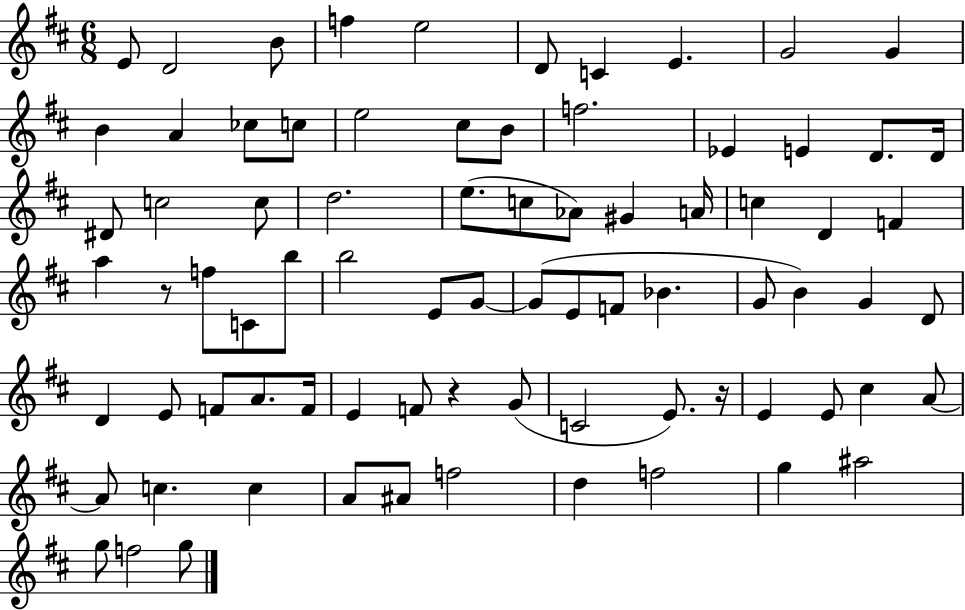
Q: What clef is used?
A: treble